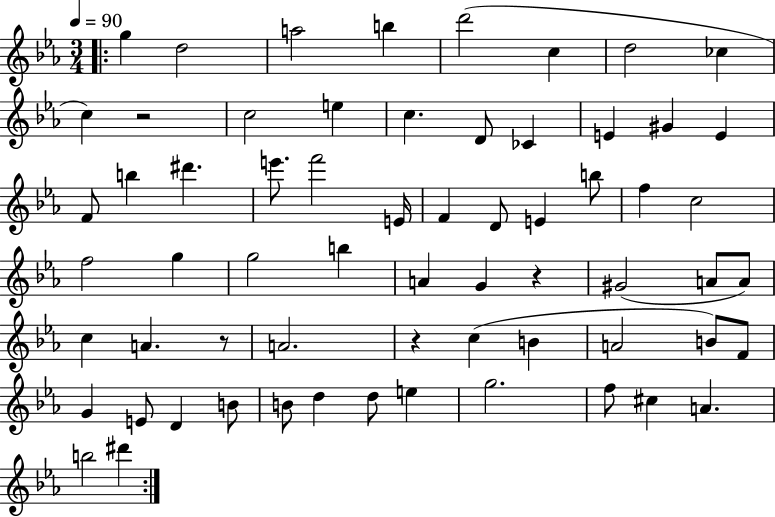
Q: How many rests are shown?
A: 4